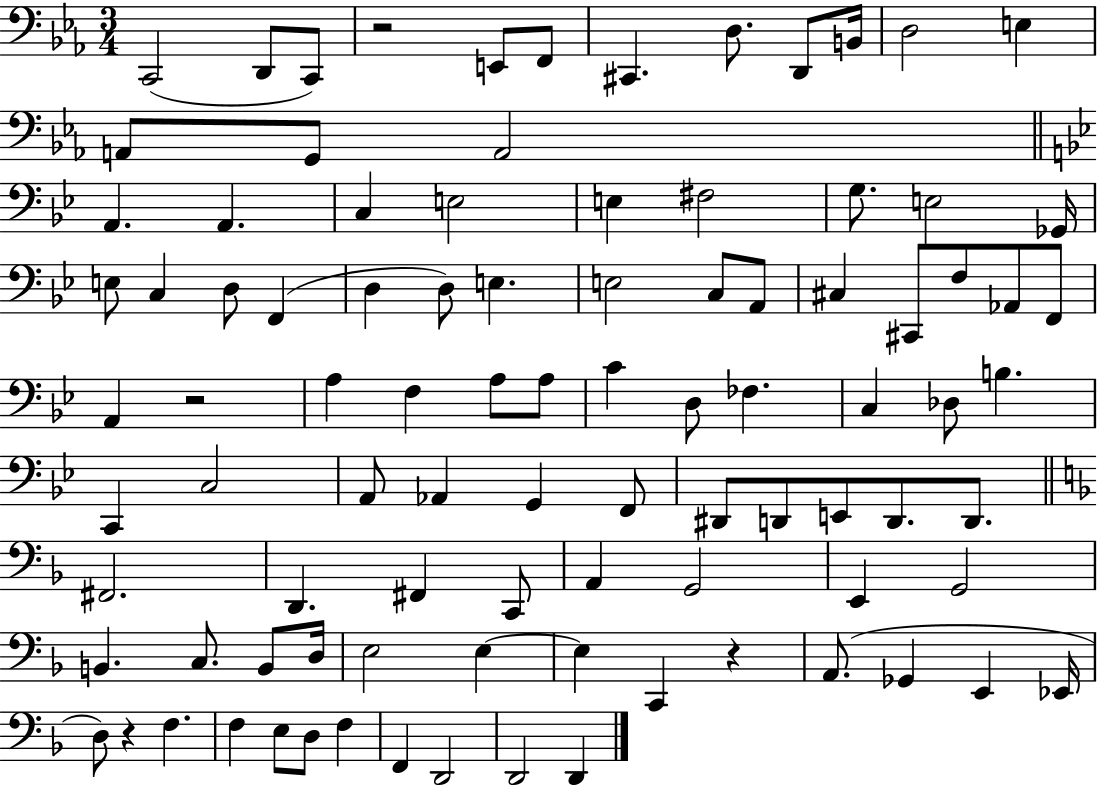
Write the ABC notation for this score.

X:1
T:
M:3/4
L:1/8
K:Eb clef=bass
(C,,4 D,, C,,) | z4 =E,, F,, | ^C,,3 D,3/2 D,, =B,,/2 | D,4 =E,2 |
=A,, G,, =A,,4 ||
K:Gm clef=bass
A,,3 A,,3 | C,2 =E,4 | =E,2 ^F,4 | G,3/2 =E,4 _G,,/2 |
=E, C,2 D, (F,,2 | D,2 D,) =E,3 | =E,4 C, A,, | ^C,2 ^C,, F, _A,, F,, |
A,,2 z4 | A,2 F,2 A, A, | C2 D, _F,3 | C,2 _D, =B,3 |
C,,2 C,4 | A,, _A,,2 G,,2 F,, | ^D,, =D,, =E,, =D,,3/2 =D,,3/2 ||
K:Dm clef=bass
^F,,6 | D,,3 ^F,,2 C,, | A,,2 G,,4 | E,,2 G,,4 |
=B,,3 C,3/2 =B,, D,/2 | E,4 E,2- | E,2 C,,2 z2 | (A,,3/2 _G,,2 E,,2 _E,,/2 |
D,) z2 F,3 | F,2 E, D, F,2 | F,,2 D,,4 | D,,4 D,,2 |]